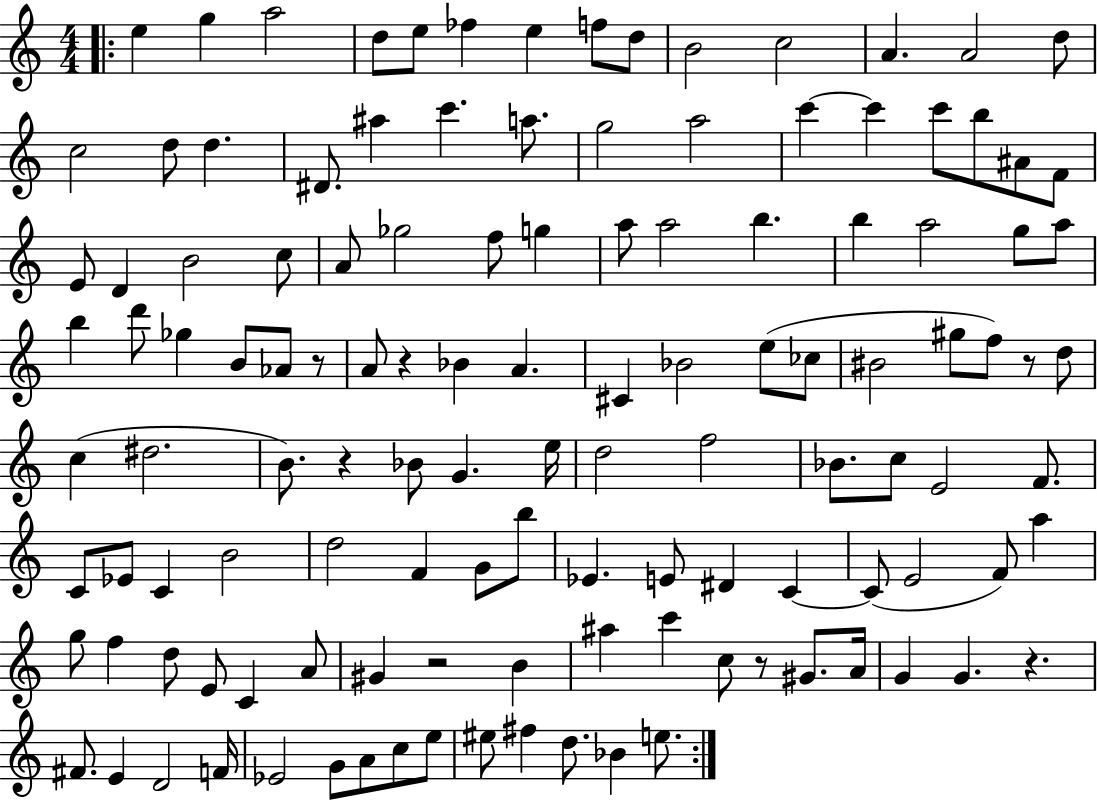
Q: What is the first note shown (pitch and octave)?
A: E5